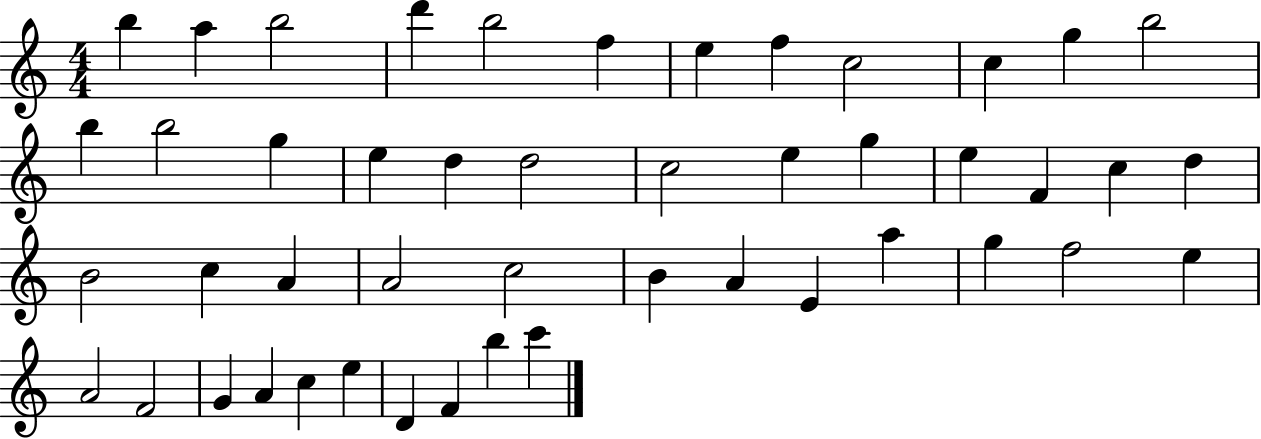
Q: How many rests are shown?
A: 0